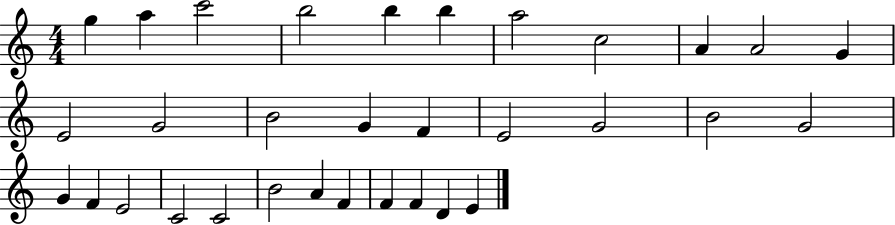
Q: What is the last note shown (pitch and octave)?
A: E4